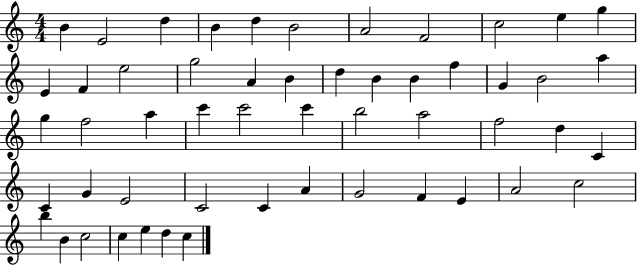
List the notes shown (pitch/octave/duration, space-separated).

B4/q E4/h D5/q B4/q D5/q B4/h A4/h F4/h C5/h E5/q G5/q E4/q F4/q E5/h G5/h A4/q B4/q D5/q B4/q B4/q F5/q G4/q B4/h A5/q G5/q F5/h A5/q C6/q C6/h C6/q B5/h A5/h F5/h D5/q C4/q C4/q G4/q E4/h C4/h C4/q A4/q G4/h F4/q E4/q A4/h C5/h B5/q B4/q C5/h C5/q E5/q D5/q C5/q